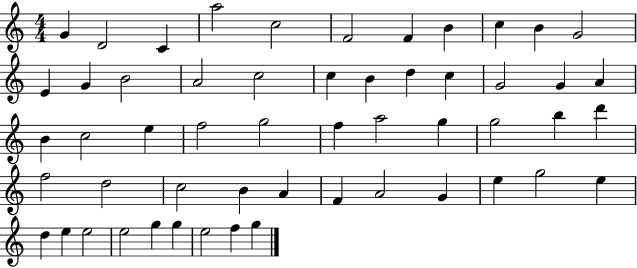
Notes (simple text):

G4/q D4/h C4/q A5/h C5/h F4/h F4/q B4/q C5/q B4/q G4/h E4/q G4/q B4/h A4/h C5/h C5/q B4/q D5/q C5/q G4/h G4/q A4/q B4/q C5/h E5/q F5/h G5/h F5/q A5/h G5/q G5/h B5/q D6/q F5/h D5/h C5/h B4/q A4/q F4/q A4/h G4/q E5/q G5/h E5/q D5/q E5/q E5/h E5/h G5/q G5/q E5/h F5/q G5/q